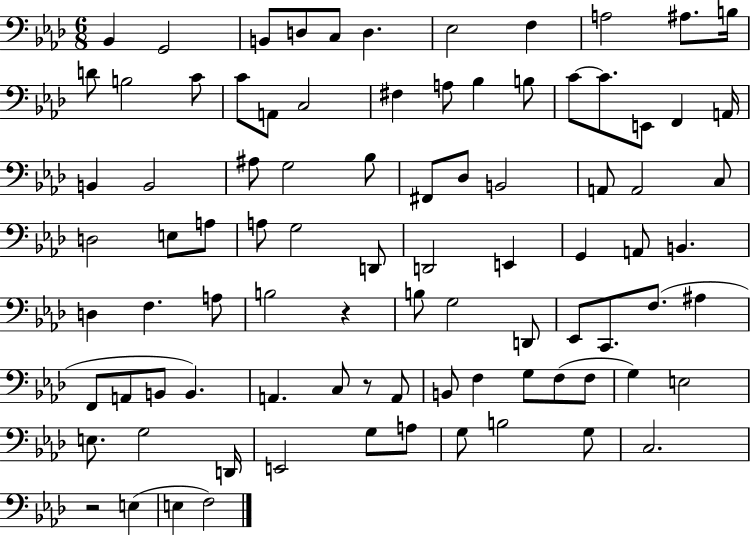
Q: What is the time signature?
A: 6/8